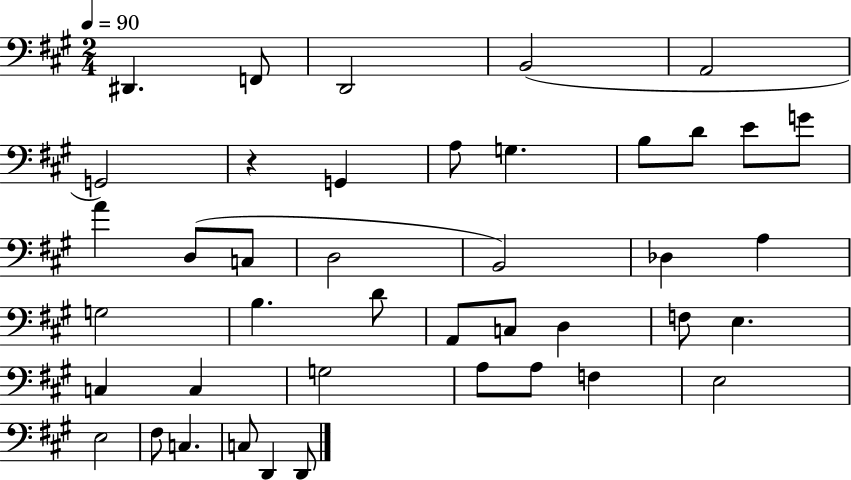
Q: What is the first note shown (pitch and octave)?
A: D#2